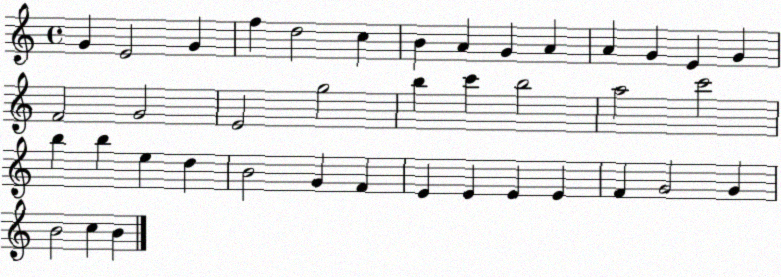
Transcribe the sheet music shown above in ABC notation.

X:1
T:
M:C
L:1/8
K:C
G2 E4 G2 | f2 d4 c2 | B2 A2 G2 A2 | A2 G2 E2 G2 |
F4 G4 | E4 g4 | b2 c'2 b4 | a4 c'4 |
b2 b2 e2 d2 | B4 G2 F2 | E2 E2 E2 E2 | F2 G4 G2 |
B4 c2 B2 |]